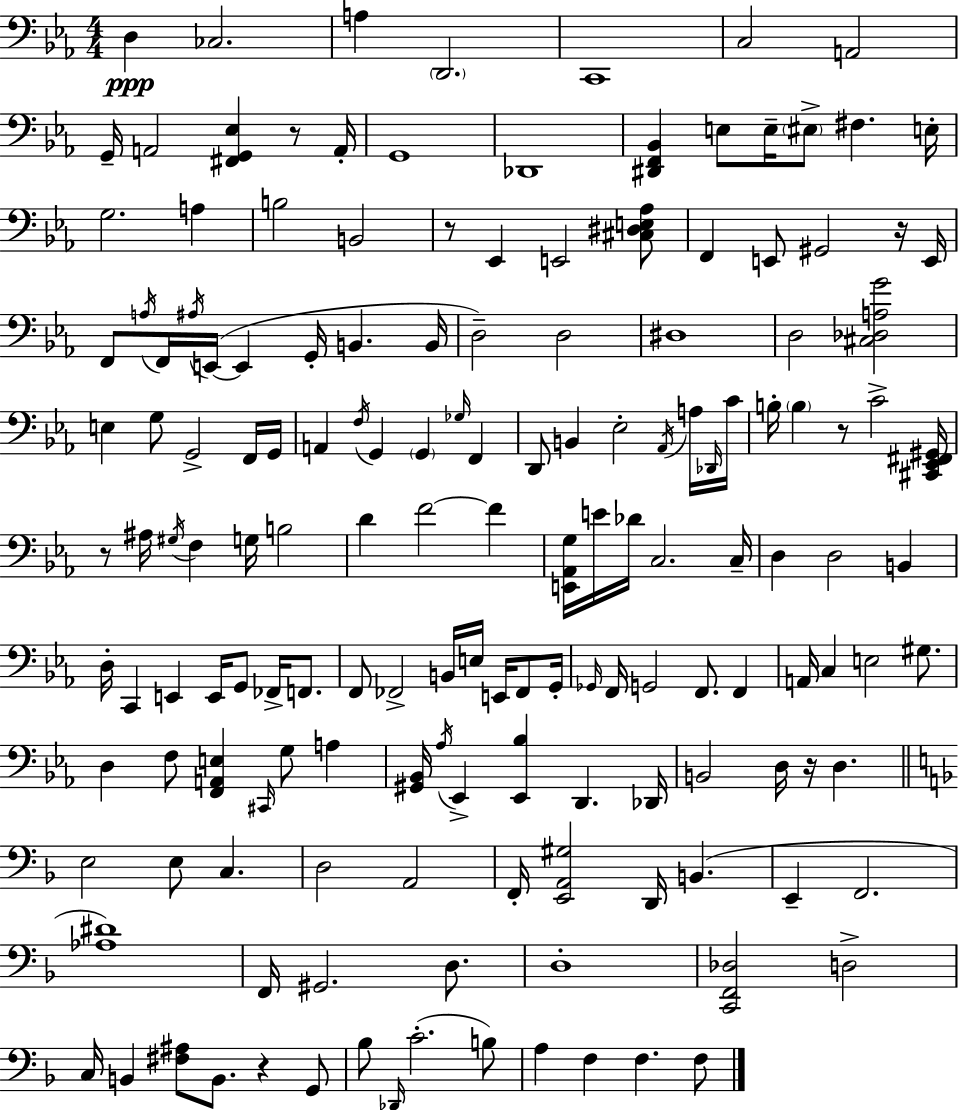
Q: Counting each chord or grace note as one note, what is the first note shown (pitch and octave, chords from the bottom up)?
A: D3